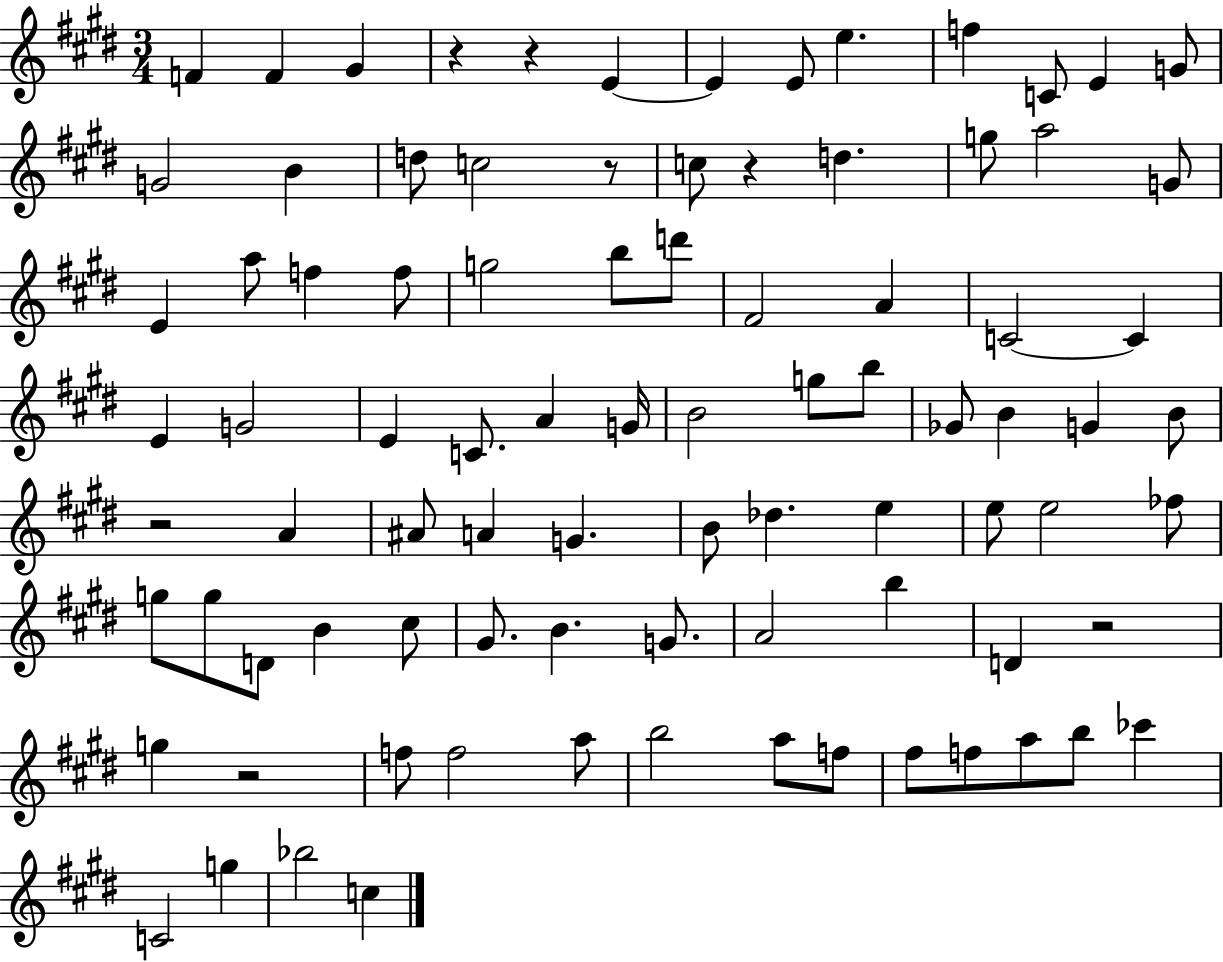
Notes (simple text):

F4/q F4/q G#4/q R/q R/q E4/q E4/q E4/e E5/q. F5/q C4/e E4/q G4/e G4/h B4/q D5/e C5/h R/e C5/e R/q D5/q. G5/e A5/h G4/e E4/q A5/e F5/q F5/e G5/h B5/e D6/e F#4/h A4/q C4/h C4/q E4/q G4/h E4/q C4/e. A4/q G4/s B4/h G5/e B5/e Gb4/e B4/q G4/q B4/e R/h A4/q A#4/e A4/q G4/q. B4/e Db5/q. E5/q E5/e E5/h Fb5/e G5/e G5/e D4/e B4/q C#5/e G#4/e. B4/q. G4/e. A4/h B5/q D4/q R/h G5/q R/h F5/e F5/h A5/e B5/h A5/e F5/e F#5/e F5/e A5/e B5/e Cb6/q C4/h G5/q Bb5/h C5/q